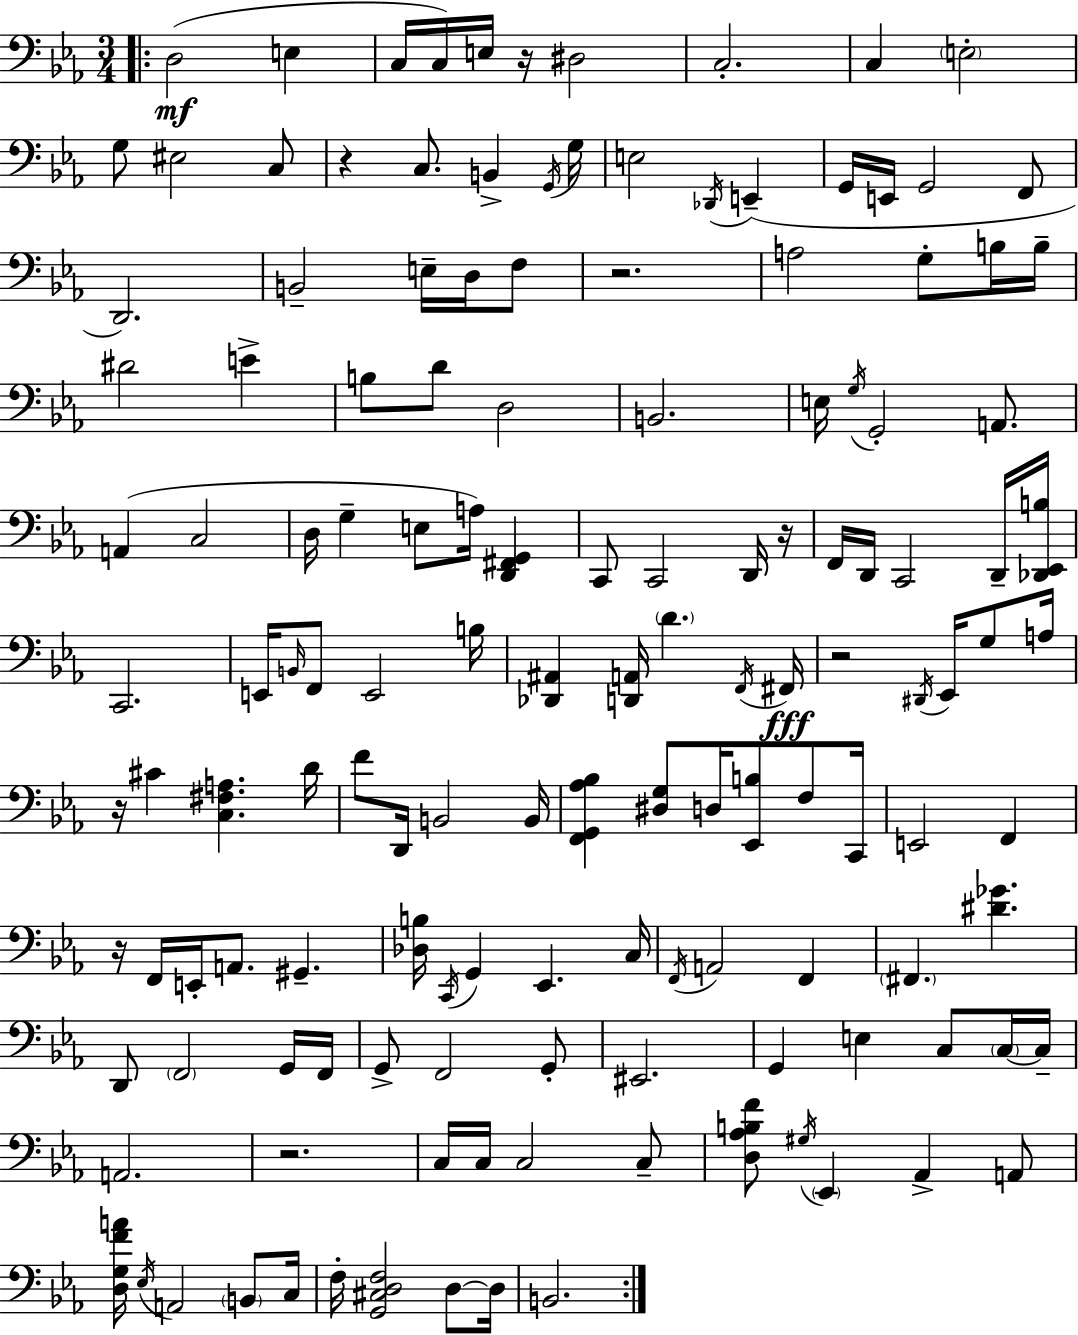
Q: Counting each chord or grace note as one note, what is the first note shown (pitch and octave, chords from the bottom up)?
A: D3